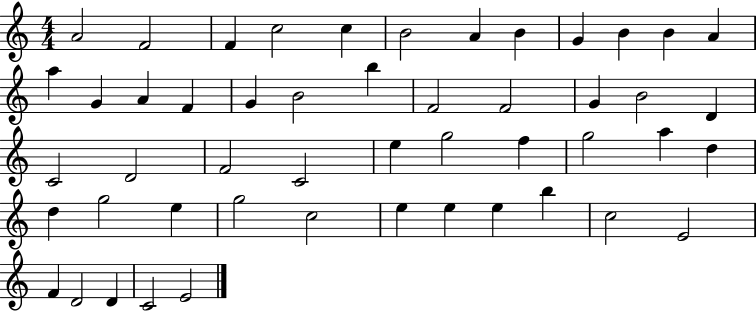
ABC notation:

X:1
T:
M:4/4
L:1/8
K:C
A4 F4 | F2 c4 c2 | B4 A2 B2 | G2 B2 B2 A2 |
a2 G2 A2 F2 | G2 B4 b2 | F4 F4 | G2 B4 D2 |
C4 D4 | F4 C4 | e2 g4 f2 | g4 a2 d2 |
d2 g4 e2 | g4 c4 | e2 e2 e2 b2 | c4 E4 |
F2 D4 D2 | C4 E4 |]